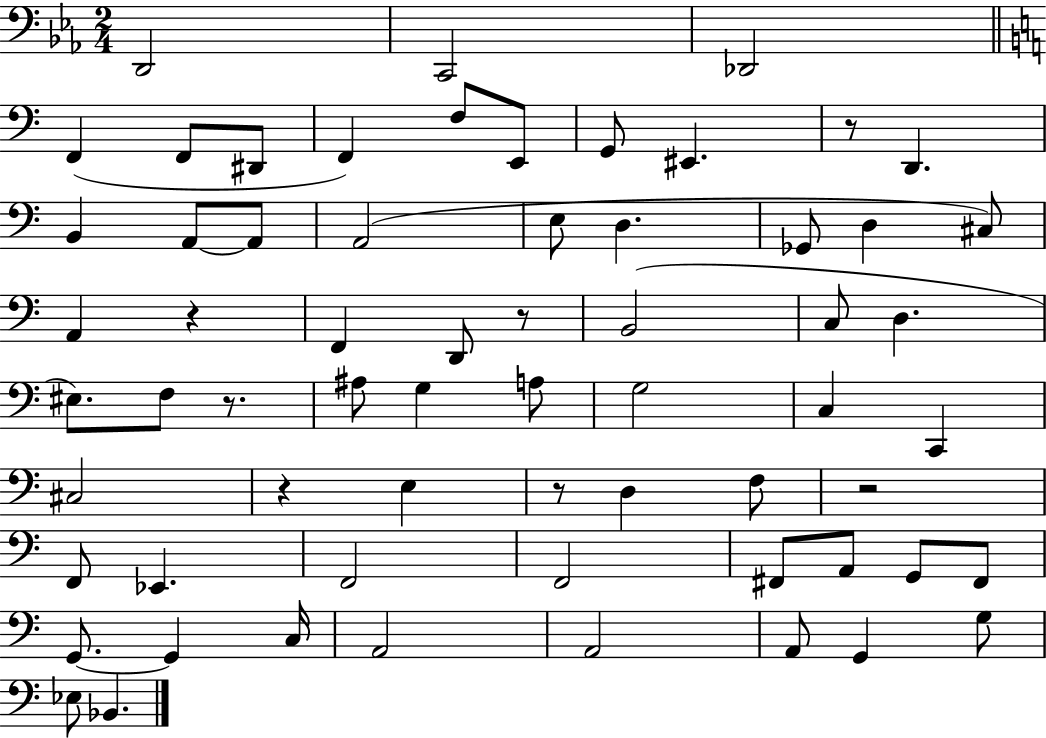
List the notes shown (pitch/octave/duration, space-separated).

D2/h C2/h Db2/h F2/q F2/e D#2/e F2/q F3/e E2/e G2/e E#2/q. R/e D2/q. B2/q A2/e A2/e A2/h E3/e D3/q. Gb2/e D3/q C#3/e A2/q R/q F2/q D2/e R/e B2/h C3/e D3/q. E#3/e. F3/e R/e. A#3/e G3/q A3/e G3/h C3/q C2/q C#3/h R/q E3/q R/e D3/q F3/e R/h F2/e Eb2/q. F2/h F2/h F#2/e A2/e G2/e F#2/e G2/e. G2/q C3/s A2/h A2/h A2/e G2/q G3/e Eb3/e Bb2/q.